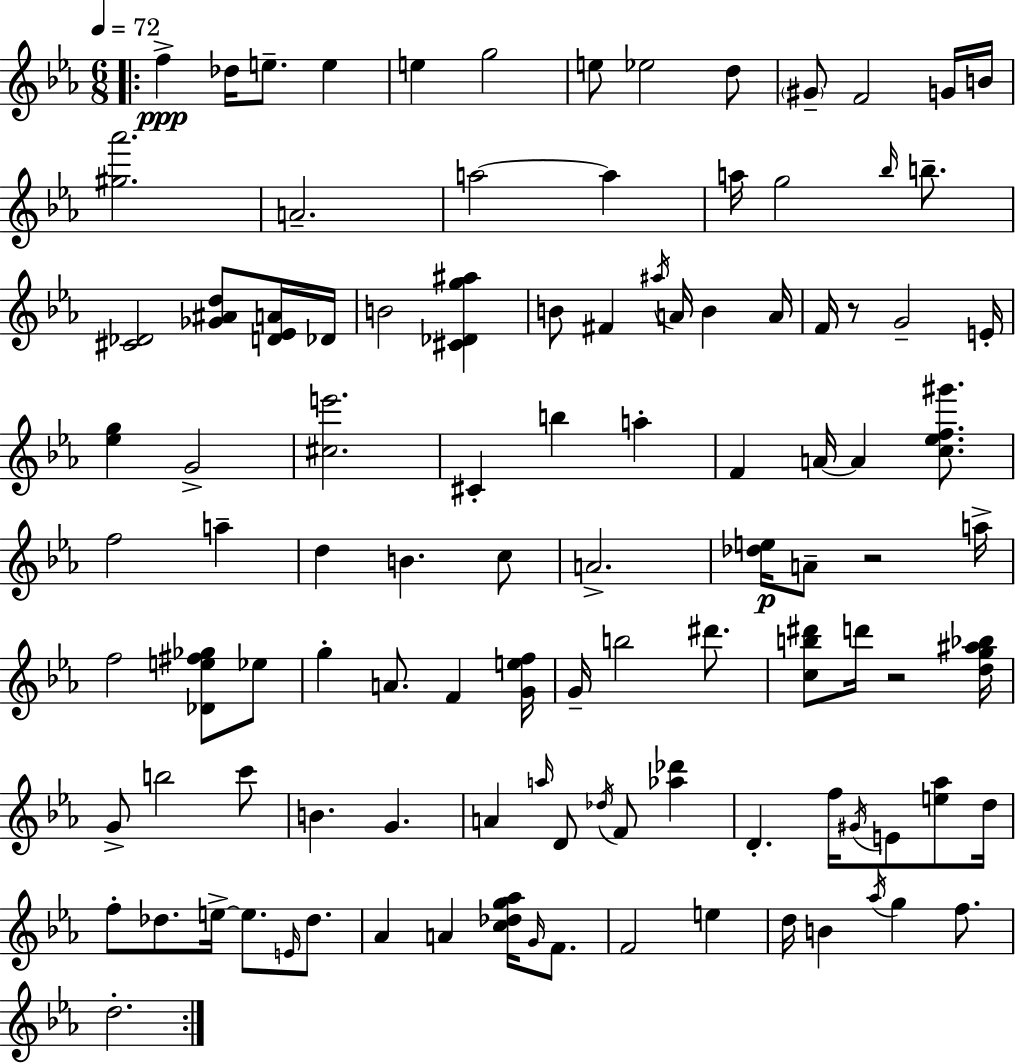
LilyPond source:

{
  \clef treble
  \numericTimeSignature
  \time 6/8
  \key c \minor
  \tempo 4 = 72
  \repeat volta 2 { \bar ".|:" f''4->\ppp des''16 e''8.-- e''4 | e''4 g''2 | e''8 ees''2 d''8 | \parenthesize gis'8-- f'2 g'16 b'16 | \break <gis'' aes'''>2. | a'2.-- | a''2~ a''4 | a''16 g''2 \grace { bes''16 } b''8.-- | \break <cis' des'>2 <ges' ais' d''>8 <d' ees' a'>16 des'16 | b'2 <cis' des' g'' ais''>4 | b'8 fis'4 \acciaccatura { ais''16 } a'16 b'4 a'16 | f'16 r8 g'2-- e'16-. | \break <ees'' g''>4 g'2-> | <cis'' e'''>2. | cis'4-. b''4 a''4-. | f'4 a'16~ a'4 <c'' ees'' f'' gis'''>8. | \break f''2 a''4-- | d''4 b'4. c''8 | a'2.-> | <des'' e''>16\p a'8-- r2 a''16-> | \break f''2 <des' e'' fis'' ges''>8 ees''8 | g''4-. a'8. f'4 <g' e'' f''>16 | g'16-- b''2 dis'''8. | <c'' b'' dis'''>8 d'''16 r2 <d'' g'' ais'' bes''>16 | \break g'8-> b''2 c'''8 | b'4. g'4. | a'4 \grace { a''16 } d'8 \acciaccatura { des''16 } f'8 <aes'' des'''>4 | d'4.-. f''16 \acciaccatura { gis'16 } e'8 <e'' aes''>8 d''16 | \break f''8-. des''8. e''16->~ e''8. \grace { e'16 } des''8. | aes'4 a'4 <c'' des'' g'' aes''>16 \grace { g'16 } f'8. | f'2 e''4 | d''16 b'4 \acciaccatura { aes''16 } g''4 f''8. | \break d''2.-. | }
}